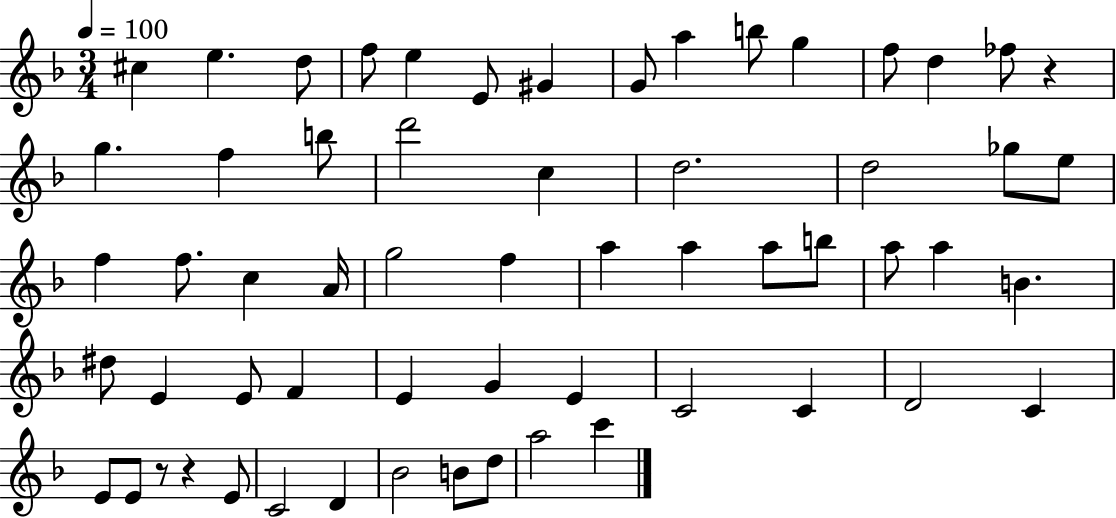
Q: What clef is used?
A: treble